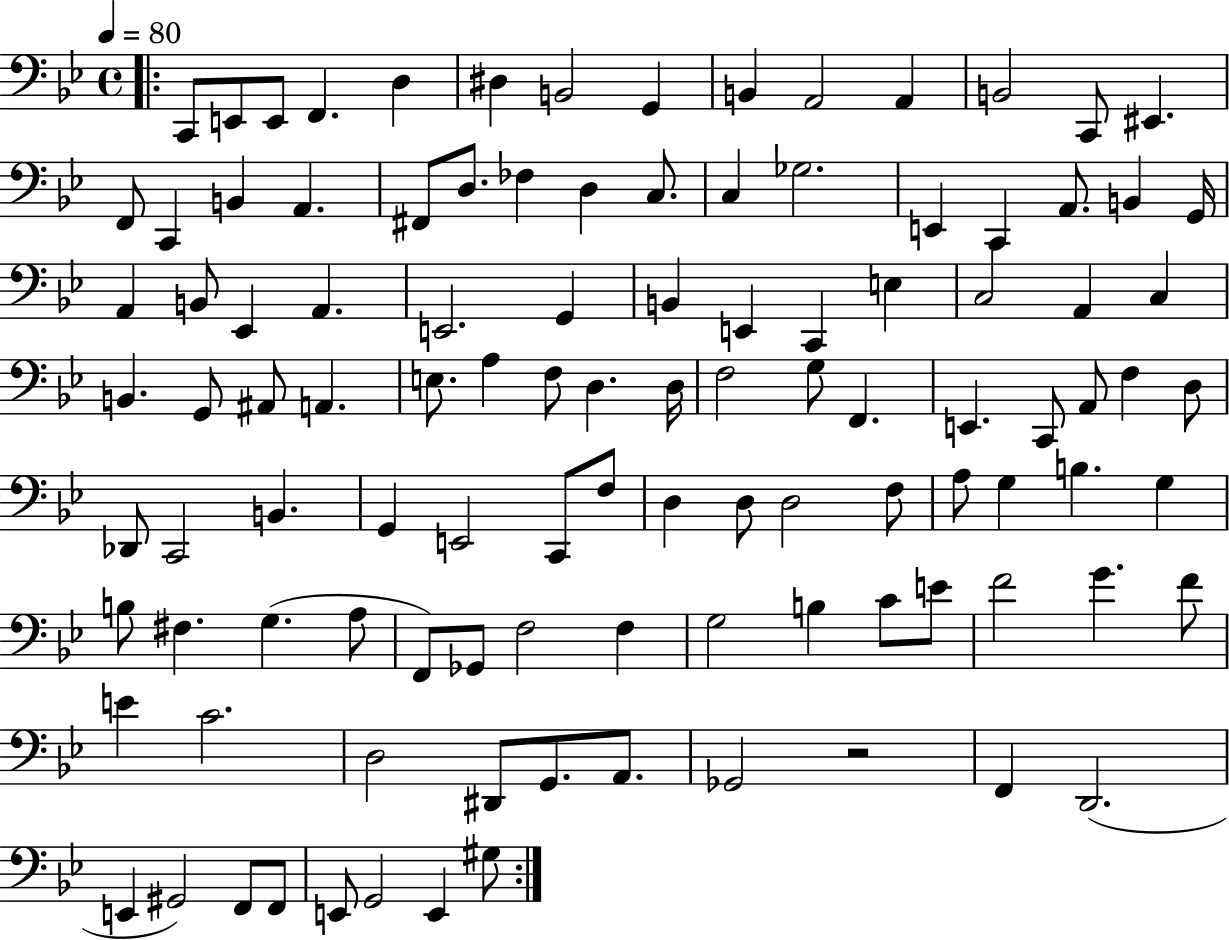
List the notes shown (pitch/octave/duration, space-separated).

C2/e E2/e E2/e F2/q. D3/q D#3/q B2/h G2/q B2/q A2/h A2/q B2/h C2/e E#2/q. F2/e C2/q B2/q A2/q. F#2/e D3/e. Fb3/q D3/q C3/e. C3/q Gb3/h. E2/q C2/q A2/e. B2/q G2/s A2/q B2/e Eb2/q A2/q. E2/h. G2/q B2/q E2/q C2/q E3/q C3/h A2/q C3/q B2/q. G2/e A#2/e A2/q. E3/e. A3/q F3/e D3/q. D3/s F3/h G3/e F2/q. E2/q. C2/e A2/e F3/q D3/e Db2/e C2/h B2/q. G2/q E2/h C2/e F3/e D3/q D3/e D3/h F3/e A3/e G3/q B3/q. G3/q B3/e F#3/q. G3/q. A3/e F2/e Gb2/e F3/h F3/q G3/h B3/q C4/e E4/e F4/h G4/q. F4/e E4/q C4/h. D3/h D#2/e G2/e. A2/e. Gb2/h R/h F2/q D2/h. E2/q G#2/h F2/e F2/e E2/e G2/h E2/q G#3/e